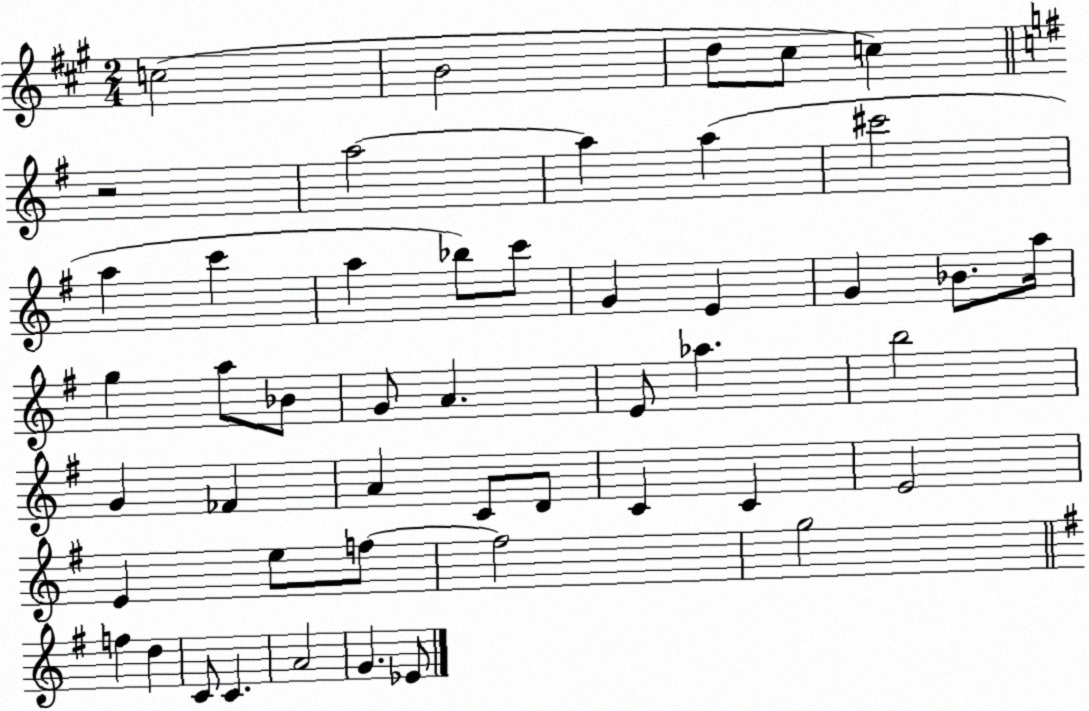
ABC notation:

X:1
T:
M:2/4
L:1/8
K:A
(=c4 | B4 | d c =c2) ||
K:Em
z4 | a4- | a2 (a2 | ^c'4 |
a2 c'2 | a2 _b) c' | G2 E2 | G2 _B3/2 a/2 |
g2 a _B | G A3 | E _a3 | b4 |
G2 _F2 | A2 C D | C2 C2 | E4 |
E2 e =f- | =f4 | g4 ||
K:G
=f2 d2 | C C3 | A4 | G3 _E |]